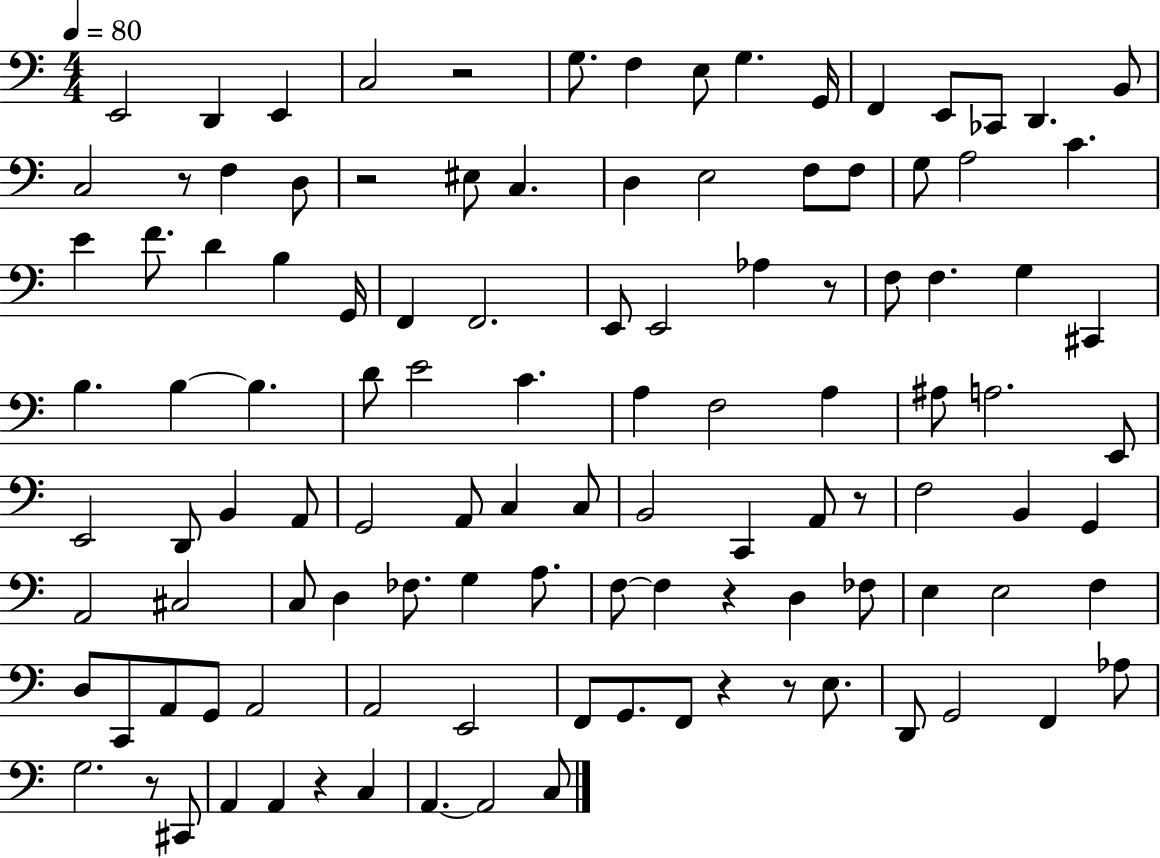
E2/h D2/q E2/q C3/h R/h G3/e. F3/q E3/e G3/q. G2/s F2/q E2/e Cb2/e D2/q. B2/e C3/h R/e F3/q D3/e R/h E#3/e C3/q. D3/q E3/h F3/e F3/e G3/e A3/h C4/q. E4/q F4/e. D4/q B3/q G2/s F2/q F2/h. E2/e E2/h Ab3/q R/e F3/e F3/q. G3/q C#2/q B3/q. B3/q B3/q. D4/e E4/h C4/q. A3/q F3/h A3/q A#3/e A3/h. E2/e E2/h D2/e B2/q A2/e G2/h A2/e C3/q C3/e B2/h C2/q A2/e R/e F3/h B2/q G2/q A2/h C#3/h C3/e D3/q Fb3/e. G3/q A3/e. F3/e F3/q R/q D3/q Fb3/e E3/q E3/h F3/q D3/e C2/e A2/e G2/e A2/h A2/h E2/h F2/e G2/e. F2/e R/q R/e E3/e. D2/e G2/h F2/q Ab3/e G3/h. R/e C#2/e A2/q A2/q R/q C3/q A2/q. A2/h C3/e